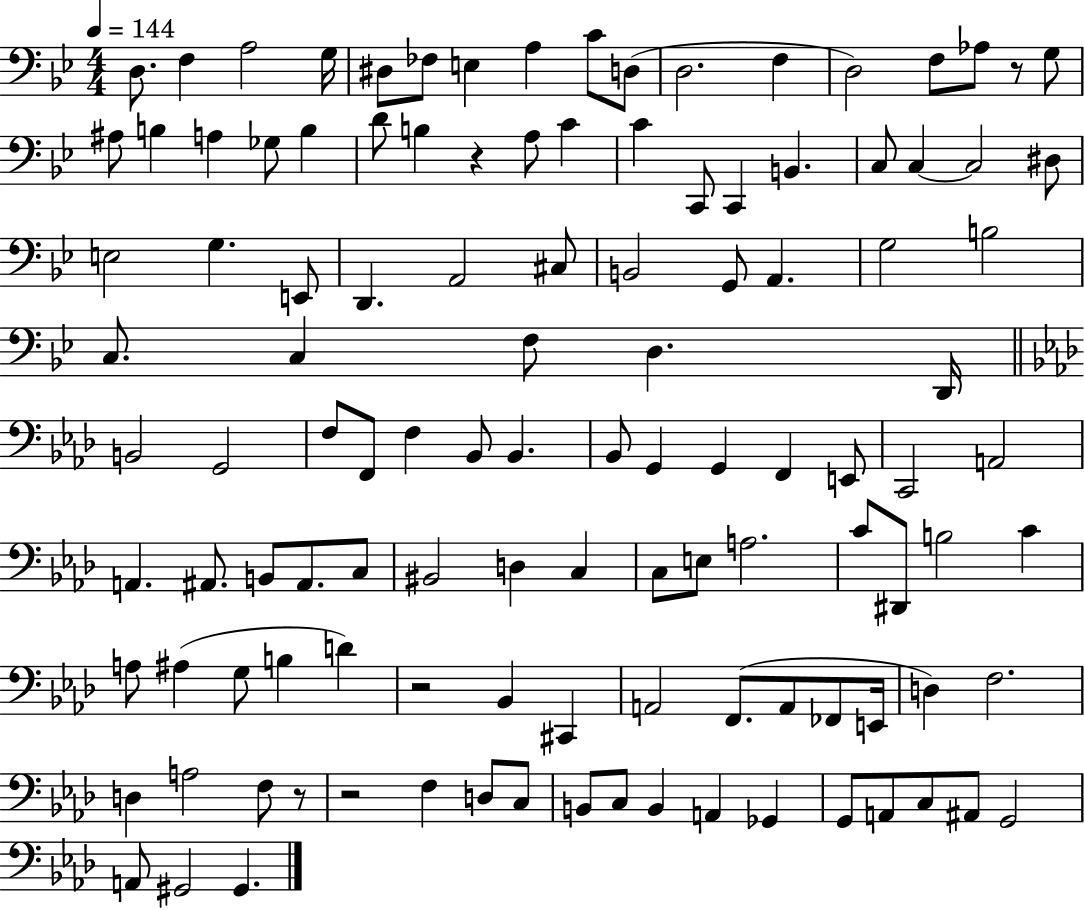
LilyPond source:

{
  \clef bass
  \numericTimeSignature
  \time 4/4
  \key bes \major
  \tempo 4 = 144
  d8. f4 a2 g16 | dis8 fes8 e4 a4 c'8 d8( | d2. f4 | d2) f8 aes8 r8 g8 | \break ais8 b4 a4 ges8 b4 | d'8 b4 r4 a8 c'4 | c'4 c,8 c,4 b,4. | c8 c4~ c2 dis8 | \break e2 g4. e,8 | d,4. a,2 cis8 | b,2 g,8 a,4. | g2 b2 | \break c8. c4 f8 d4. d,16 | \bar "||" \break \key f \minor b,2 g,2 | f8 f,8 f4 bes,8 bes,4. | bes,8 g,4 g,4 f,4 e,8 | c,2 a,2 | \break a,4. ais,8. b,8 ais,8. c8 | bis,2 d4 c4 | c8 e8 a2. | c'8 dis,8 b2 c'4 | \break a8 ais4( g8 b4 d'4) | r2 bes,4 cis,4 | a,2 f,8.( a,8 fes,8 e,16 | d4) f2. | \break d4 a2 f8 r8 | r2 f4 d8 c8 | b,8 c8 b,4 a,4 ges,4 | g,8 a,8 c8 ais,8 g,2 | \break a,8 gis,2 gis,4. | \bar "|."
}